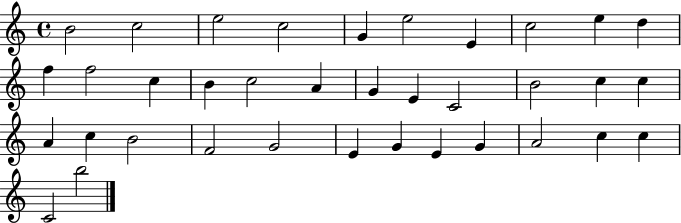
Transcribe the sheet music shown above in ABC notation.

X:1
T:
M:C
L:1/8
K:C
B4 c4 | e4 c4 | G2 e4 E2 | c4 e2 d2 |
f2 f4 c2 | B2 c4 A2 | G2 E2 C4 | B4 c2 c2 |
A2 c2 B4 | F4 G4 | E2 G2 E2 G2 | A4 c2 c2 |
C4 b4 |]